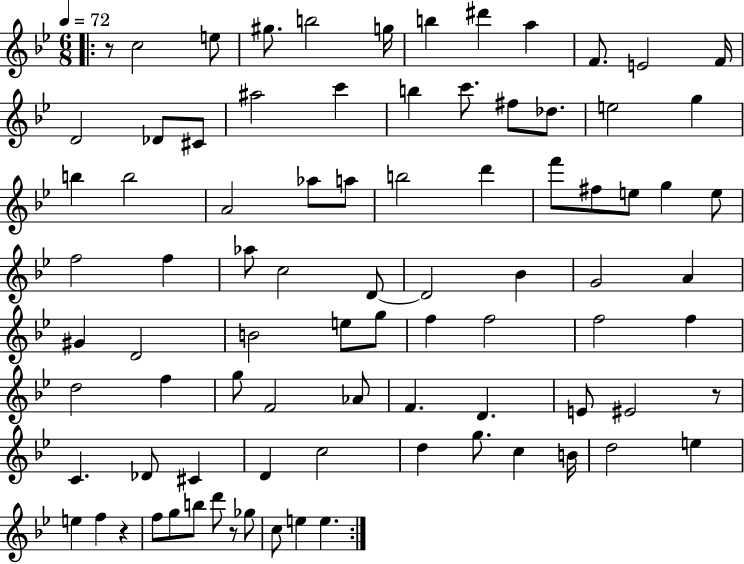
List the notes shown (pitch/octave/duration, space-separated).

R/e C5/h E5/e G#5/e. B5/h G5/s B5/q D#6/q A5/q F4/e. E4/h F4/s D4/h Db4/e C#4/e A#5/h C6/q B5/q C6/e. F#5/e Db5/e. E5/h G5/q B5/q B5/h A4/h Ab5/e A5/e B5/h D6/q F6/e F#5/e E5/e G5/q E5/e F5/h F5/q Ab5/e C5/h D4/e D4/h Bb4/q G4/h A4/q G#4/q D4/h B4/h E5/e G5/e F5/q F5/h F5/h F5/q D5/h F5/q G5/e F4/h Ab4/e F4/q. D4/q. E4/e E#4/h R/e C4/q. Db4/e C#4/q D4/q C5/h D5/q G5/e. C5/q B4/s D5/h E5/q E5/q F5/q R/q F5/e G5/e B5/e D6/e R/e Gb5/e C5/e E5/q E5/q.